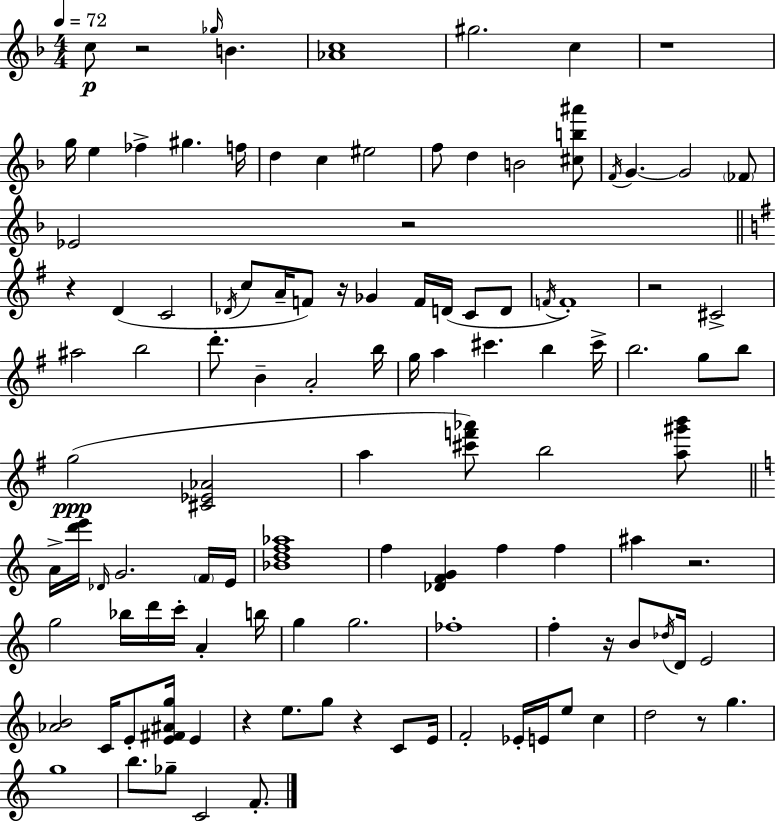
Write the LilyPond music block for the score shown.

{
  \clef treble
  \numericTimeSignature
  \time 4/4
  \key f \major
  \tempo 4 = 72
  c''8\p r2 \grace { ges''16 } b'4. | <aes' c''>1 | gis''2. c''4 | r1 | \break g''16 e''4 fes''4-> gis''4. f''16 | d''4 c''4 eis''2 | f''8 d''4 b'2 <cis'' b'' ais'''>8 | \acciaccatura { f'16 } g'4.~ g'2 \parenthesize fes'8 | \break ees'2 r2 | \bar "||" \break \key g \major r4 d'4( c'2 | \acciaccatura { des'16 } c''8 a'16-- f'8) r16 ges'4 f'16 d'16( c'8 d'8 | \acciaccatura { f'16 }) f'1-. | r2 cis'2-> | \break ais''2 b''2 | d'''8.-. b'4-- a'2-. b''16 | g''16 a''4 cis'''4. b''4 cis'''16-> | b''2. g''8 b''8 | \break g''2(\ppp <cis' ees' aes'>2 | a''4 <cis''' f''' aes'''>8) b''2 <a'' gis''' b'''>8 | \bar "||" \break \key c \major a'16-> <d''' e'''>16 \grace { des'16 } g'2. \parenthesize f'16 e'16 | <bes' d'' f'' aes''>1 | f''4 <des' f' g'>4 f''4 f''4 | ais''4 r2. | \break g''2 bes''16 d'''16 c'''16-. a'4-. b''16 | g''4 g''2. | fes''1-. | f''4-. r16 b'8 \acciaccatura { des''16 } d'16 e'2 | \break <aes' b'>2 c'16 e'8-. <e' fis' ais' g''>16 e'4 | r4 e''8. g''8 r4 c'8 e'16 | f'2-. ees'16-. e'16 e''8 c''4 | d''2 r8 g''4. | \break g''1 | b''8. ges''8-- c'2 f'8.-. | \bar "|."
}